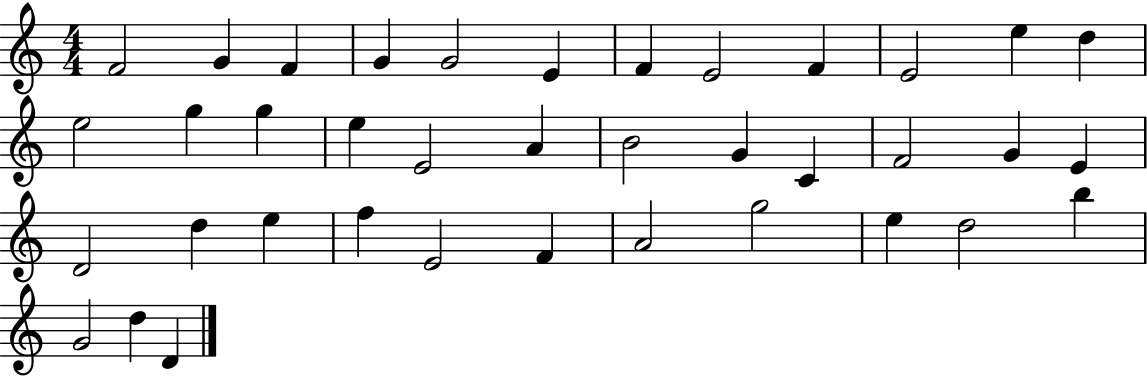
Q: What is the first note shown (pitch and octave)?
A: F4